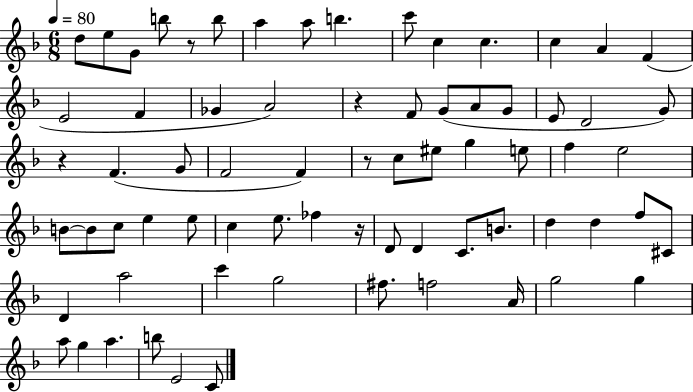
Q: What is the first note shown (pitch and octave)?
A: D5